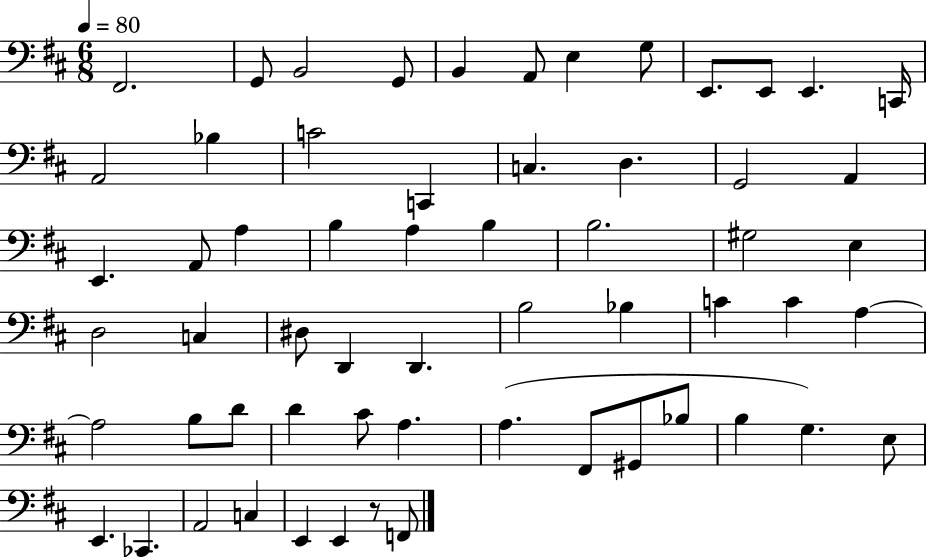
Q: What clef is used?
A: bass